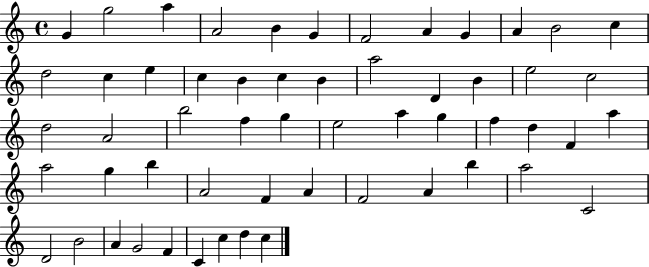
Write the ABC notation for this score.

X:1
T:
M:C
L:1/8
K:C
G2 g4 a2 | A4 B2 G2 | F4 A2 G2 | A2 B4 c2 |
d4 c2 e2 | c2 B2 c2 B2 | a4 D2 B2 | e4 c4 |
d4 A4 | b4 f2 g2 | e4 a2 g2 | f2 d2 F2 a2 |
a4 g2 b2 | A4 F2 A2 | F4 A2 b2 | a4 C4 |
D4 B4 | A2 G4 F2 | C2 c2 d2 c2 |]